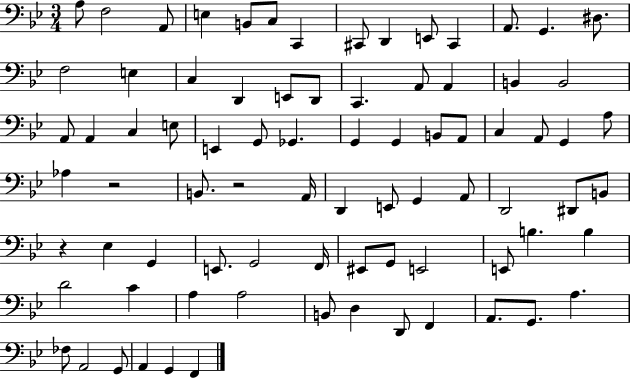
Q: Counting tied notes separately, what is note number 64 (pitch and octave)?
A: A3